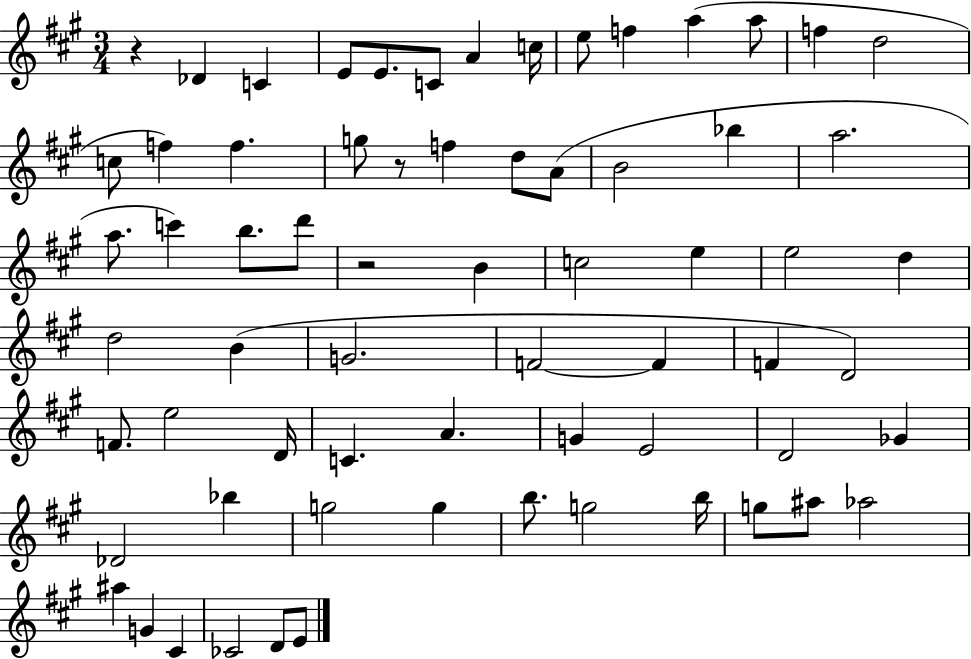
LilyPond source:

{
  \clef treble
  \numericTimeSignature
  \time 3/4
  \key a \major
  r4 des'4 c'4 | e'8 e'8. c'8 a'4 c''16 | e''8 f''4 a''4( a''8 | f''4 d''2 | \break c''8 f''4) f''4. | g''8 r8 f''4 d''8 a'8( | b'2 bes''4 | a''2. | \break a''8. c'''4) b''8. d'''8 | r2 b'4 | c''2 e''4 | e''2 d''4 | \break d''2 b'4( | g'2. | f'2~ f'4 | f'4 d'2) | \break f'8. e''2 d'16 | c'4. a'4. | g'4 e'2 | d'2 ges'4 | \break des'2 bes''4 | g''2 g''4 | b''8. g''2 b''16 | g''8 ais''8 aes''2 | \break ais''4 g'4 cis'4 | ces'2 d'8 e'8 | \bar "|."
}